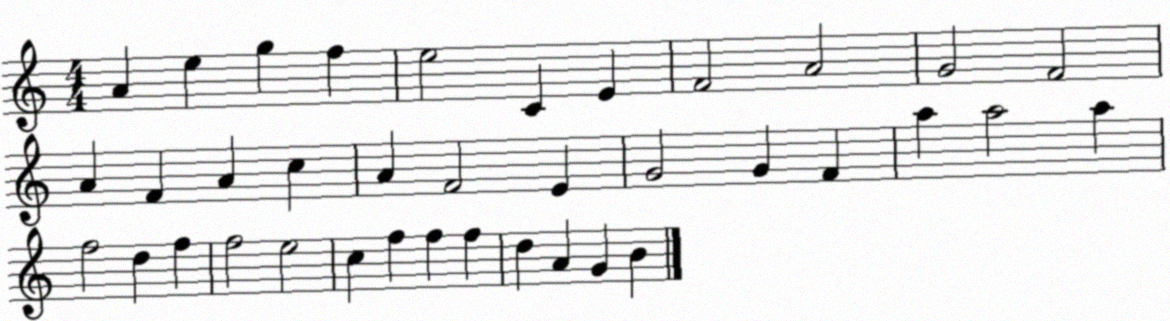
X:1
T:
M:4/4
L:1/8
K:C
A2 e2 g2 f2 | e4 C2 E2 | F4 A4 | G4 F4 |
A2 F2 A2 c2 | A2 F4 E2 | G4 G2 F2 | a2 a4 a2 |
f4 d2 f2 | f4 e4 | c2 f2 f2 f2 | d2 A2 G2 B2 |]